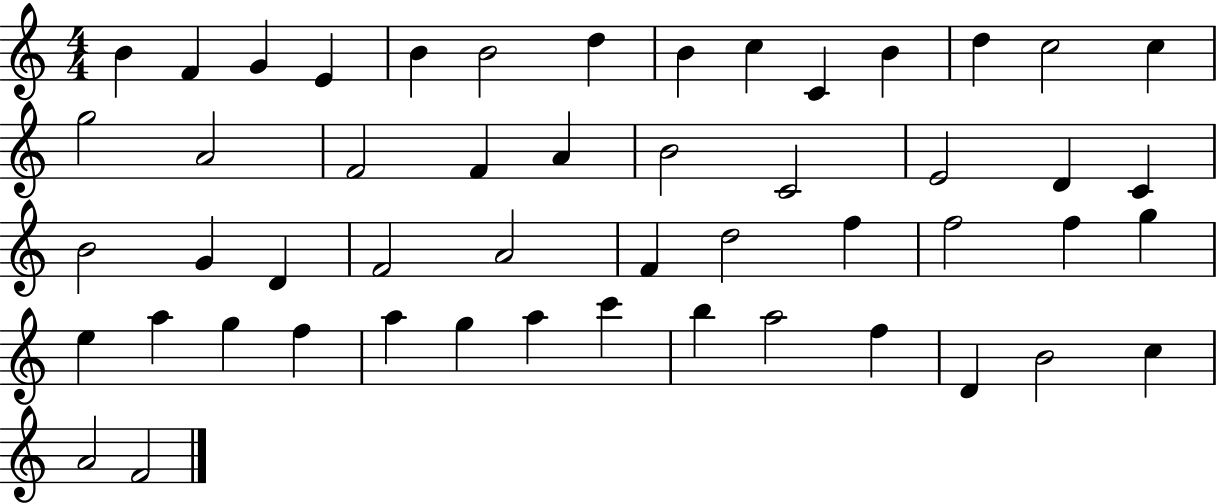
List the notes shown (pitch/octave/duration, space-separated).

B4/q F4/q G4/q E4/q B4/q B4/h D5/q B4/q C5/q C4/q B4/q D5/q C5/h C5/q G5/h A4/h F4/h F4/q A4/q B4/h C4/h E4/h D4/q C4/q B4/h G4/q D4/q F4/h A4/h F4/q D5/h F5/q F5/h F5/q G5/q E5/q A5/q G5/q F5/q A5/q G5/q A5/q C6/q B5/q A5/h F5/q D4/q B4/h C5/q A4/h F4/h